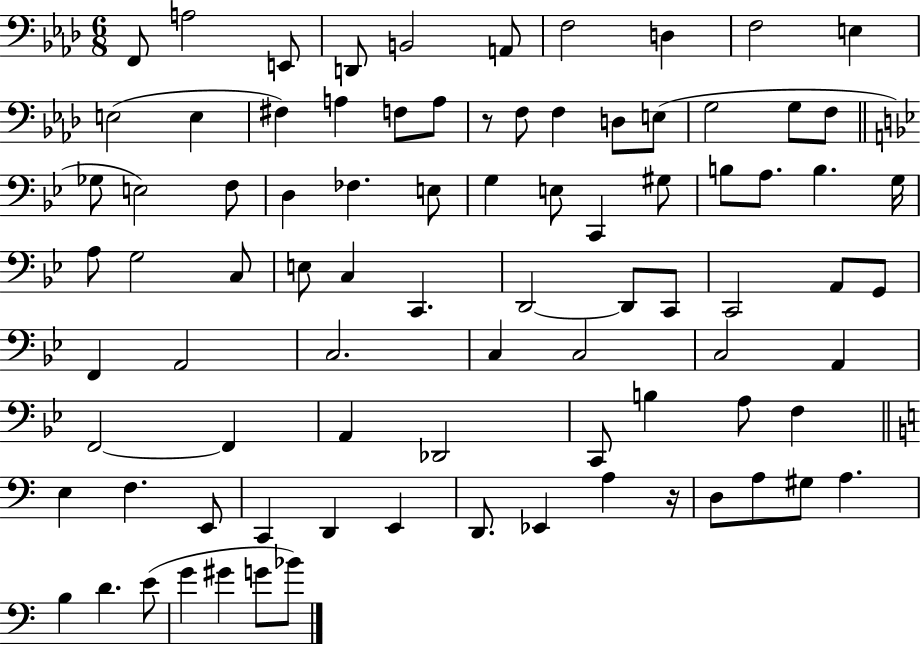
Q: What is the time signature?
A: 6/8